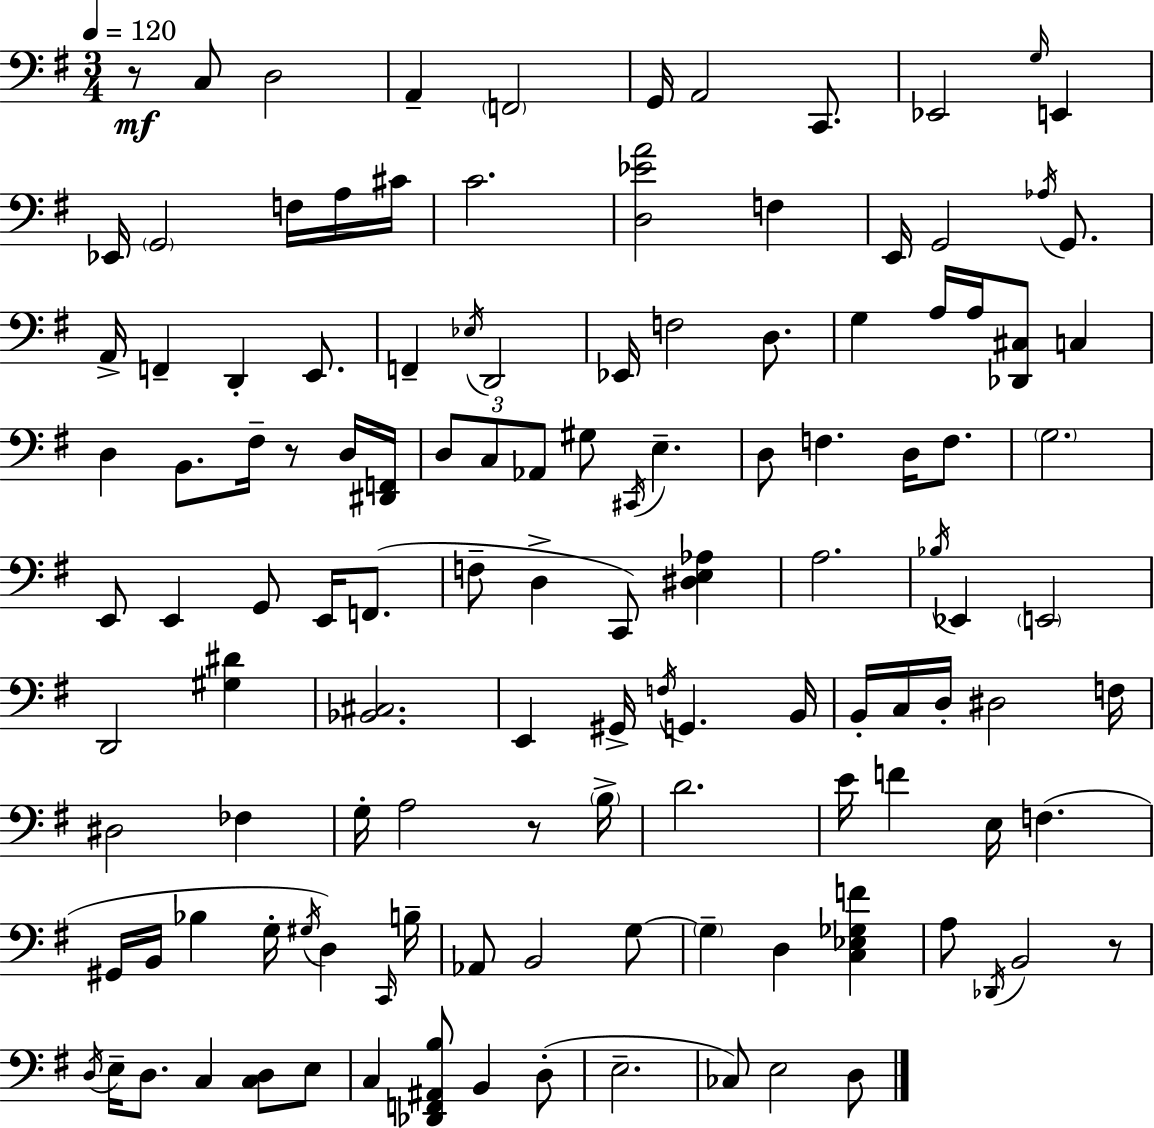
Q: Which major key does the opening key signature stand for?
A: G major